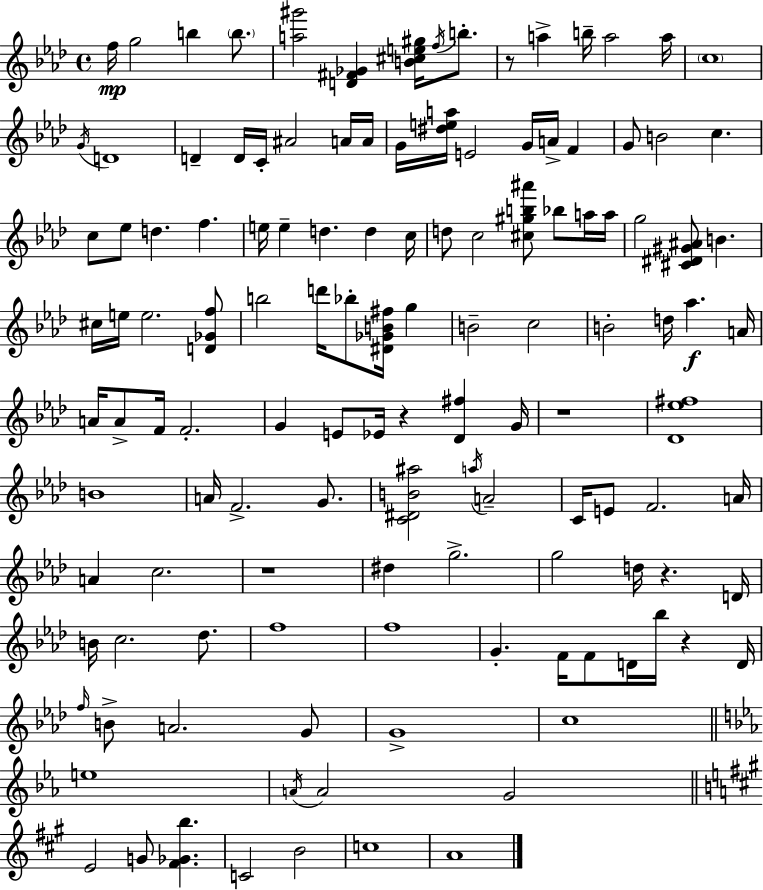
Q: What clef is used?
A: treble